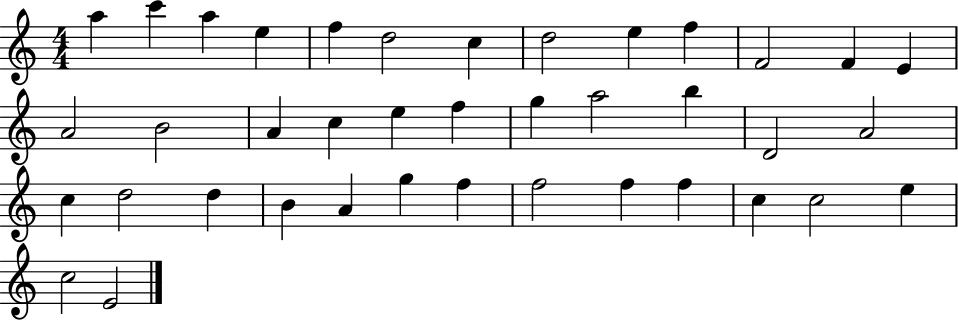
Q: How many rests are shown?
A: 0